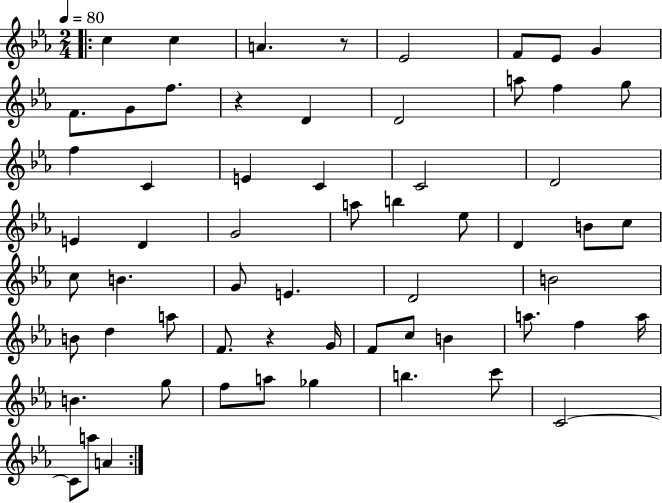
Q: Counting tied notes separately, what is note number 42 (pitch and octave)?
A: F4